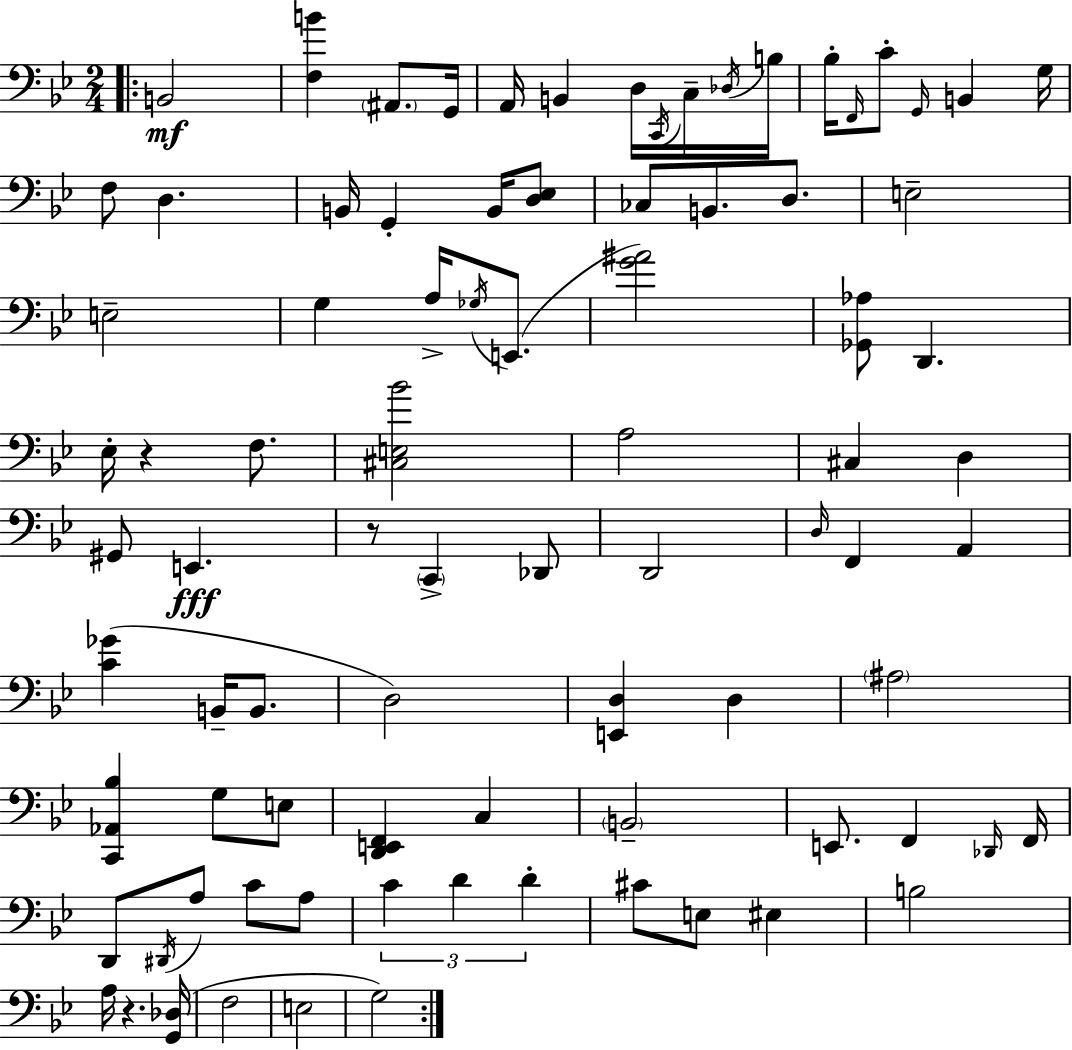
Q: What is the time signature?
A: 2/4